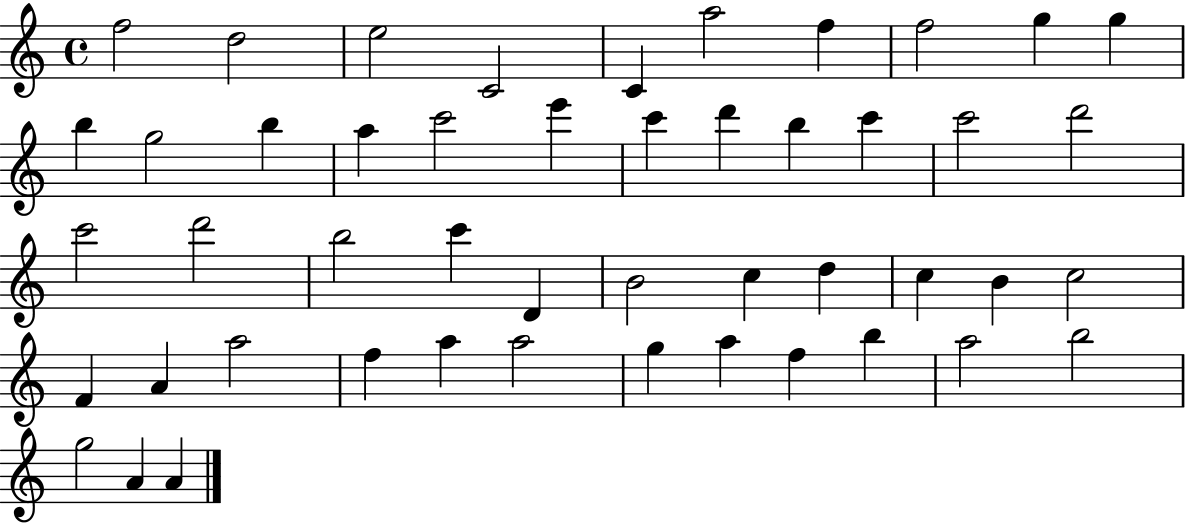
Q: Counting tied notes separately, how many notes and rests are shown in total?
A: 48